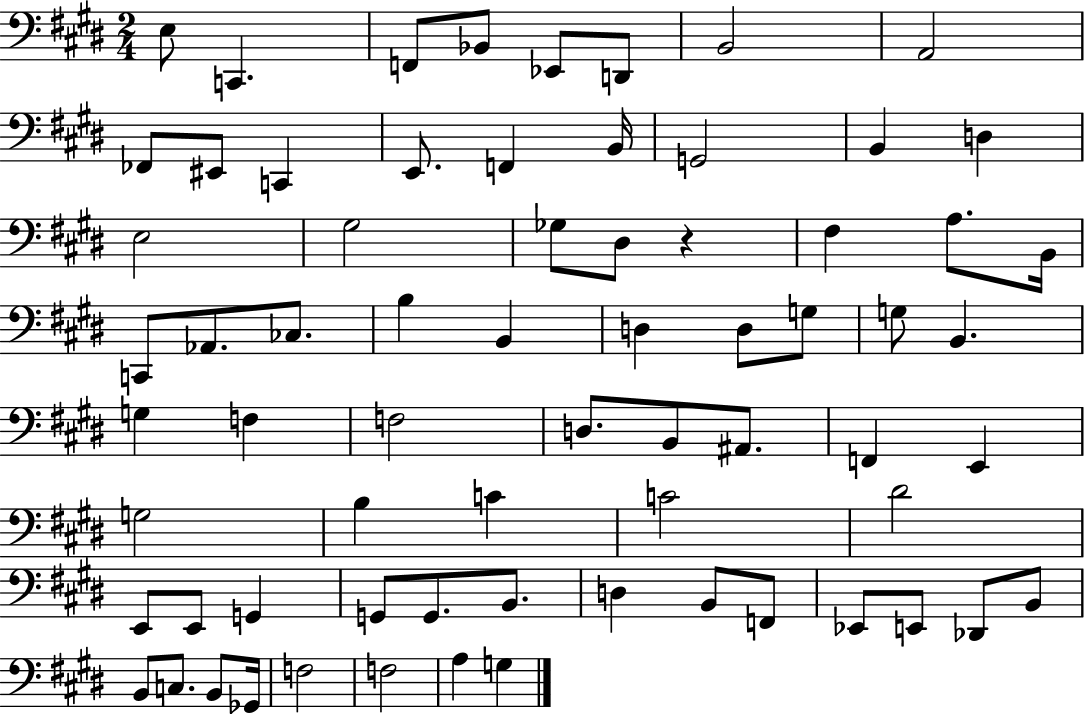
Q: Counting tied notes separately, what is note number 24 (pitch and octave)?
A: B2